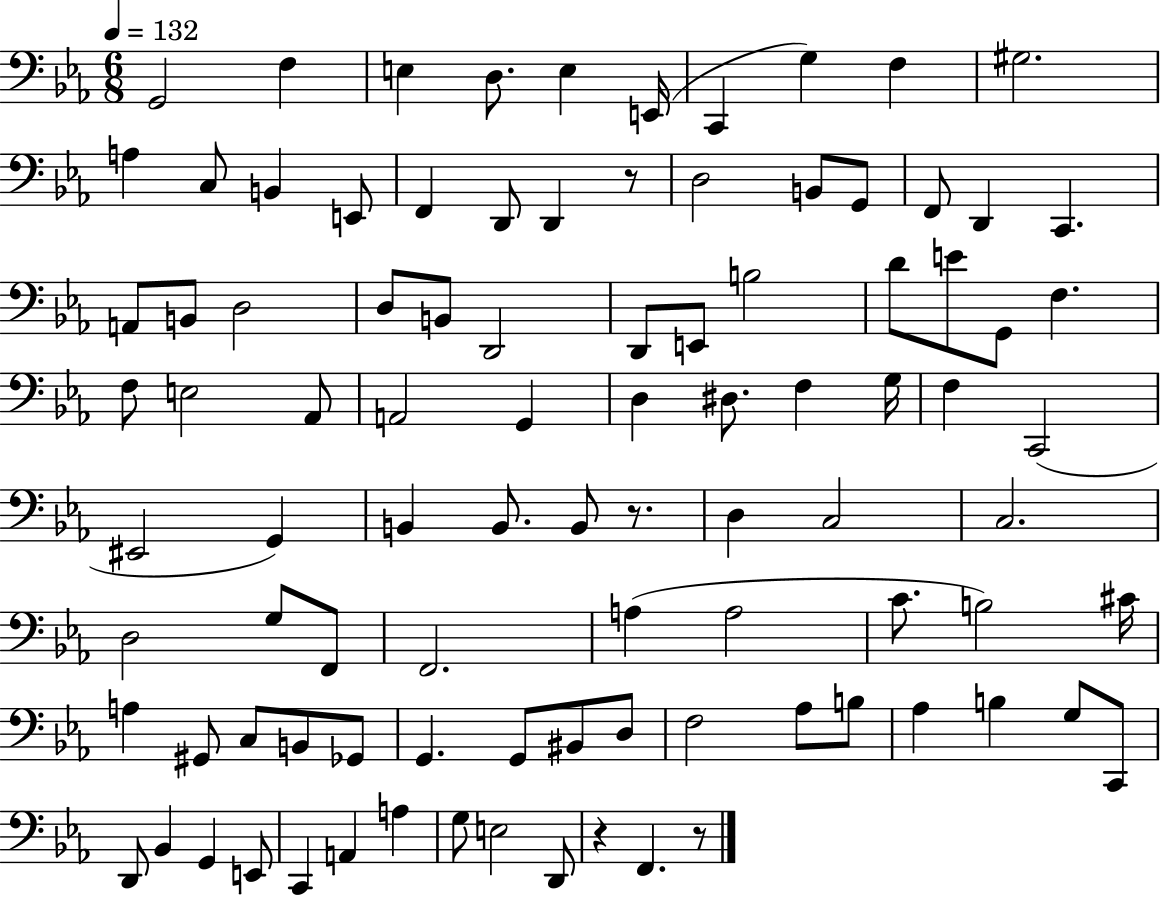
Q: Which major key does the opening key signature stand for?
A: Eb major